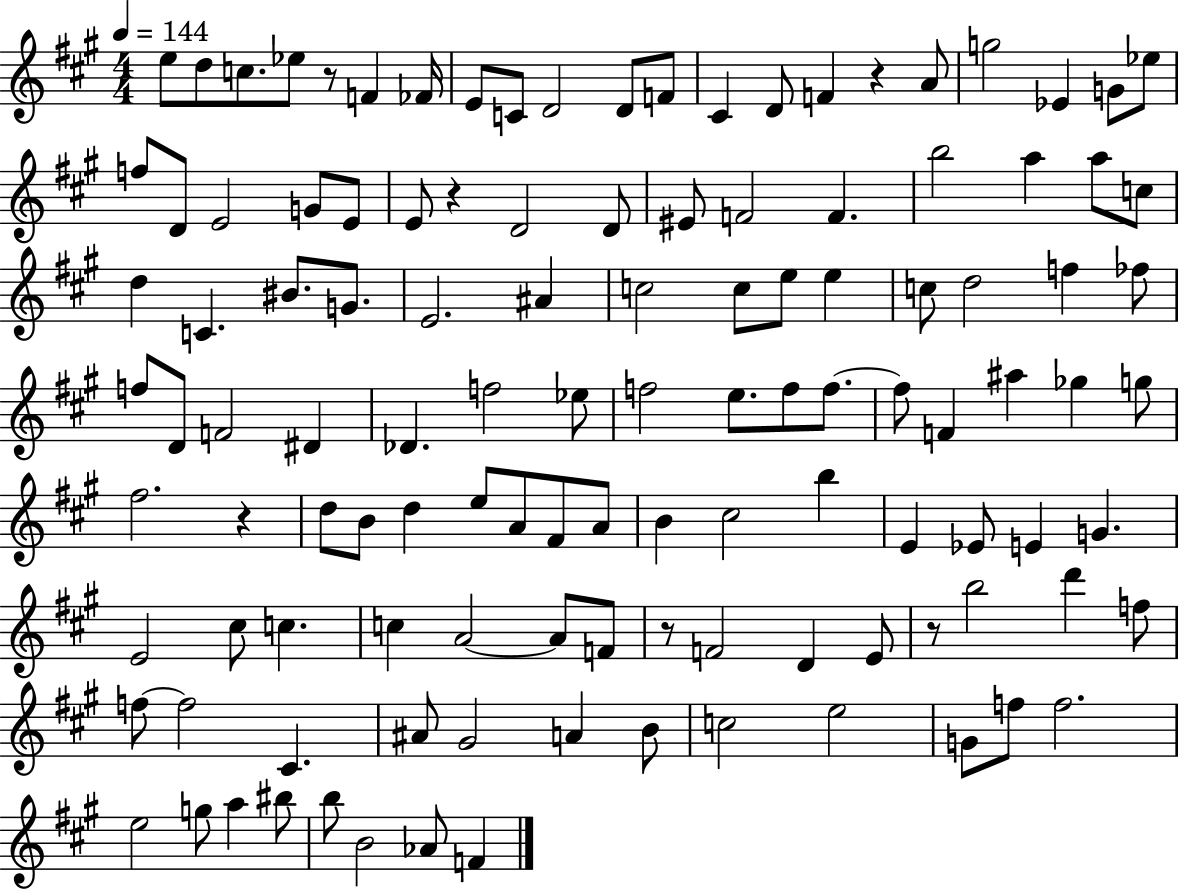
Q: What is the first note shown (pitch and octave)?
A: E5